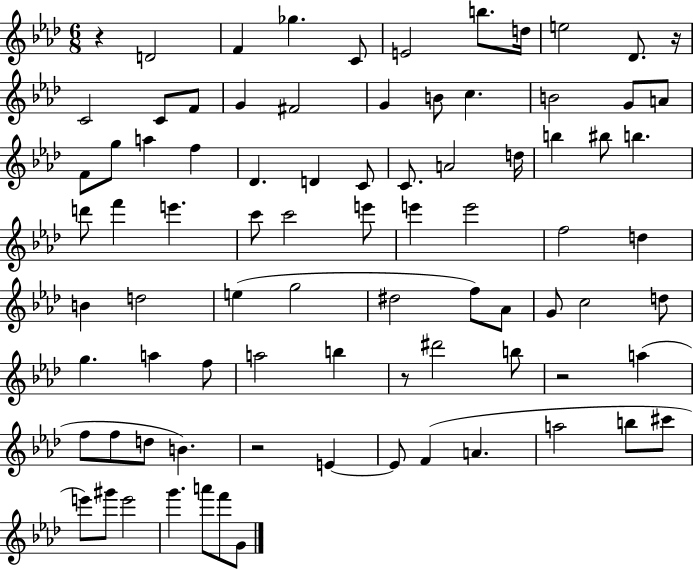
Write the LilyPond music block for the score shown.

{
  \clef treble
  \numericTimeSignature
  \time 6/8
  \key aes \major
  r4 d'2 | f'4 ges''4. c'8 | e'2 b''8. d''16 | e''2 des'8. r16 | \break c'2 c'8 f'8 | g'4 fis'2 | g'4 b'8 c''4. | b'2 g'8 a'8 | \break f'8 g''8 a''4 f''4 | des'4. d'4 c'8 | c'8. a'2 d''16 | b''4 bis''8 b''4. | \break d'''8 f'''4 e'''4. | c'''8 c'''2 e'''8 | e'''4 e'''2 | f''2 d''4 | \break b'4 d''2 | e''4( g''2 | dis''2 f''8) aes'8 | g'8 c''2 d''8 | \break g''4. a''4 f''8 | a''2 b''4 | r8 dis'''2 b''8 | r2 a''4( | \break f''8 f''8 d''8 b'4.) | r2 e'4~ | e'8 f'4( a'4. | a''2 b''8 cis'''8 | \break e'''8) gis'''8 e'''2 | g'''4. a'''8 f'''8 g'8 | \bar "|."
}